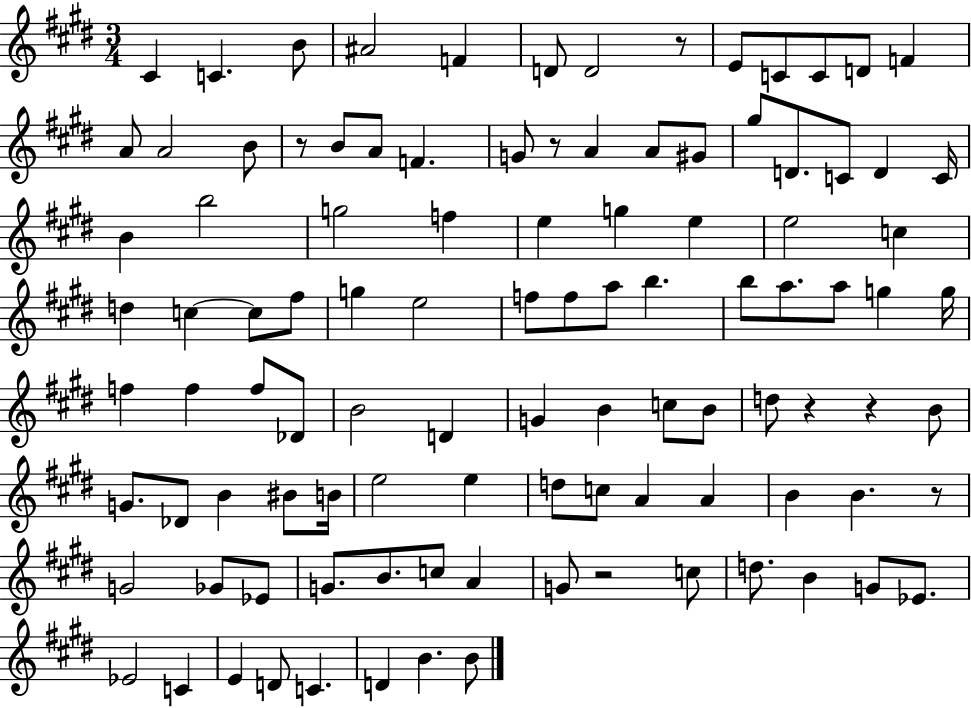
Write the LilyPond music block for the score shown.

{
  \clef treble
  \numericTimeSignature
  \time 3/4
  \key e \major
  cis'4 c'4. b'8 | ais'2 f'4 | d'8 d'2 r8 | e'8 c'8 c'8 d'8 f'4 | \break a'8 a'2 b'8 | r8 b'8 a'8 f'4. | g'8 r8 a'4 a'8 gis'8 | gis''8 d'8. c'8 d'4 c'16 | \break b'4 b''2 | g''2 f''4 | e''4 g''4 e''4 | e''2 c''4 | \break d''4 c''4~ c''8 fis''8 | g''4 e''2 | f''8 f''8 a''8 b''4. | b''8 a''8. a''8 g''4 g''16 | \break f''4 f''4 f''8 des'8 | b'2 d'4 | g'4 b'4 c''8 b'8 | d''8 r4 r4 b'8 | \break g'8. des'8 b'4 bis'8 b'16 | e''2 e''4 | d''8 c''8 a'4 a'4 | b'4 b'4. r8 | \break g'2 ges'8 ees'8 | g'8. b'8. c''8 a'4 | g'8 r2 c''8 | d''8. b'4 g'8 ees'8. | \break ees'2 c'4 | e'4 d'8 c'4. | d'4 b'4. b'8 | \bar "|."
}